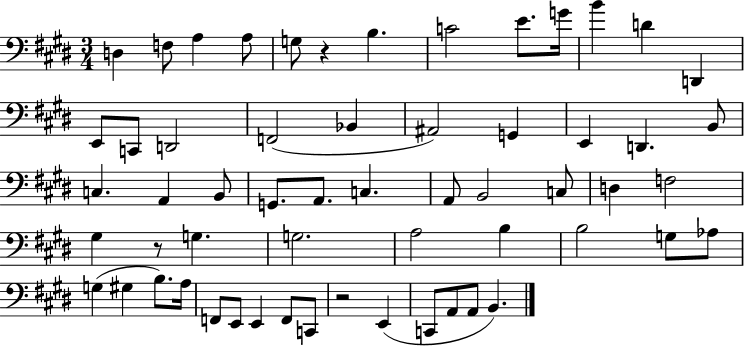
D3/q F3/e A3/q A3/e G3/e R/q B3/q. C4/h E4/e. G4/s B4/q D4/q D2/q E2/e C2/e D2/h F2/h Bb2/q A#2/h G2/q E2/q D2/q. B2/e C3/q. A2/q B2/e G2/e. A2/e. C3/q. A2/e B2/h C3/e D3/q F3/h G#3/q R/e G3/q. G3/h. A3/h B3/q B3/h G3/e Ab3/e G3/q G#3/q B3/e. A3/s F2/e E2/e E2/q F2/e C2/e R/h E2/q C2/e A2/e A2/e B2/q.